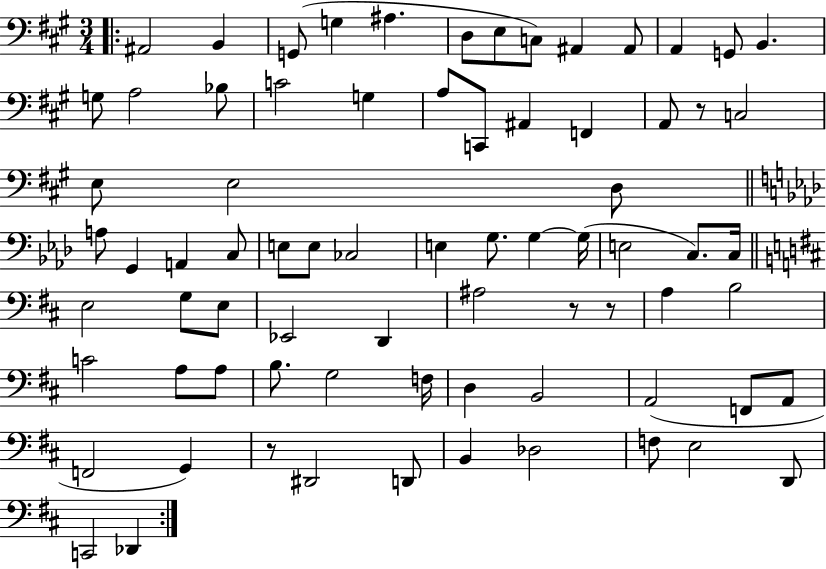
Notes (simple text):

A#2/h B2/q G2/e G3/q A#3/q. D3/e E3/e C3/e A#2/q A#2/e A2/q G2/e B2/q. G3/e A3/h Bb3/e C4/h G3/q A3/e C2/e A#2/q F2/q A2/e R/e C3/h E3/e E3/h D3/e A3/e G2/q A2/q C3/e E3/e E3/e Cb3/h E3/q G3/e. G3/q G3/s E3/h C3/e. C3/s E3/h G3/e E3/e Eb2/h D2/q A#3/h R/e R/e A3/q B3/h C4/h A3/e A3/e B3/e. G3/h F3/s D3/q B2/h A2/h F2/e A2/e F2/h G2/q R/e D#2/h D2/e B2/q Db3/h F3/e E3/h D2/e C2/h Db2/q